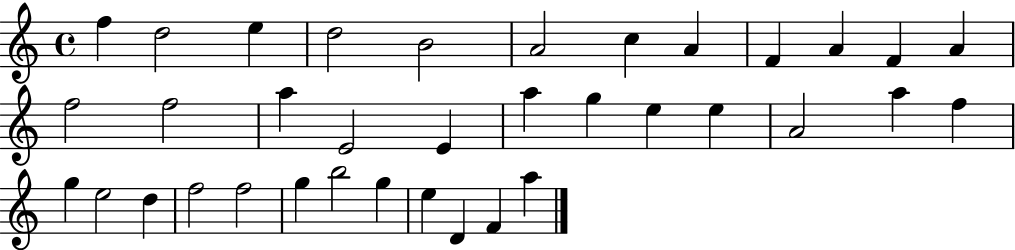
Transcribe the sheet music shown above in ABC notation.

X:1
T:
M:C
L:1/8
K:C
f2 d4 e2 | d4 B4 | A4 c2 A2 | F2 A2 F2 A2 |
f4 f4 | a2 E4 E2 | a2 g2 e2 e2 | A4 a2 f2 |
g2 e4 d2 | f4 f4 | g2 b4 g2 | e2 D2 F2 a2 |]